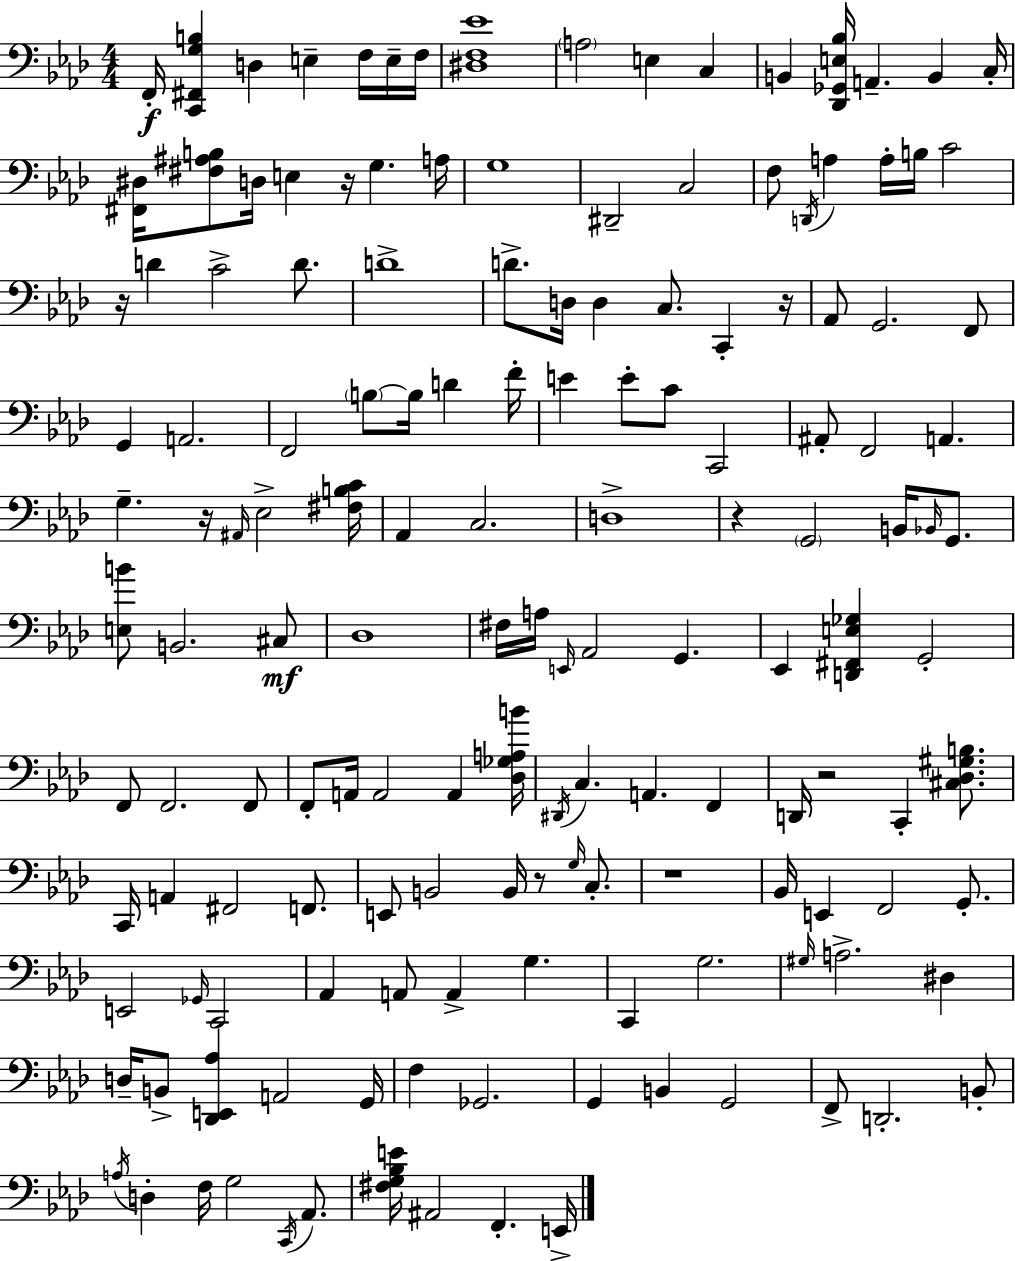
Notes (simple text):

F2/s [C2,F#2,G3,B3]/q D3/q E3/q F3/s E3/s F3/s [D#3,F3,Eb4]/w A3/h E3/q C3/q B2/q [Db2,Gb2,E3,Bb3]/s A2/q. B2/q C3/s [F#2,D#3]/s [F#3,A#3,B3]/e D3/s E3/q R/s G3/q. A3/s G3/w D#2/h C3/h F3/e {D2/s} A3/q A3/s B3/s C4/h R/s D4/q C4/h D4/e. D4/w D4/e. D3/s D3/q C3/e. C2/q R/s Ab2/e G2/h. F2/e G2/q A2/h. F2/h B3/e B3/s D4/q F4/s E4/q E4/e C4/e C2/h A#2/e F2/h A2/q. G3/q. R/s {A#2/s} Eb3/h [F#3,B3,C4]/s Ab2/q C3/h. D3/w R/q G2/h B2/s {Bb2/s} G2/e. [E3,B4]/e B2/h. C#3/e Db3/w F#3/s A3/s {E2/s} Ab2/h G2/q. Eb2/q [D2,F#2,E3,Gb3]/q G2/h F2/e F2/h. F2/e F2/e A2/s A2/h A2/q [Db3,Gb3,A3,B4]/s {D#2/s} C3/q. A2/q. F2/q D2/s R/h C2/q [C#3,Db3,G#3,B3]/e. C2/s A2/q F#2/h F2/e. E2/e B2/h B2/s R/e {G3/s} C3/e. R/w Bb2/s E2/q F2/h G2/e. E2/h {Gb2/s} C2/h Ab2/q A2/e A2/q G3/q. C2/q G3/h. {G#3/s} A3/h. D#3/q D3/s B2/e [Db2,E2,Ab3]/q A2/h G2/s F3/q Gb2/h. G2/q B2/q G2/h F2/e D2/h. B2/e {A3/s} D3/q F3/s G3/h {C2/s} Ab2/e. [F#3,G3,Bb3,E4]/s A#2/h F2/q. E2/s